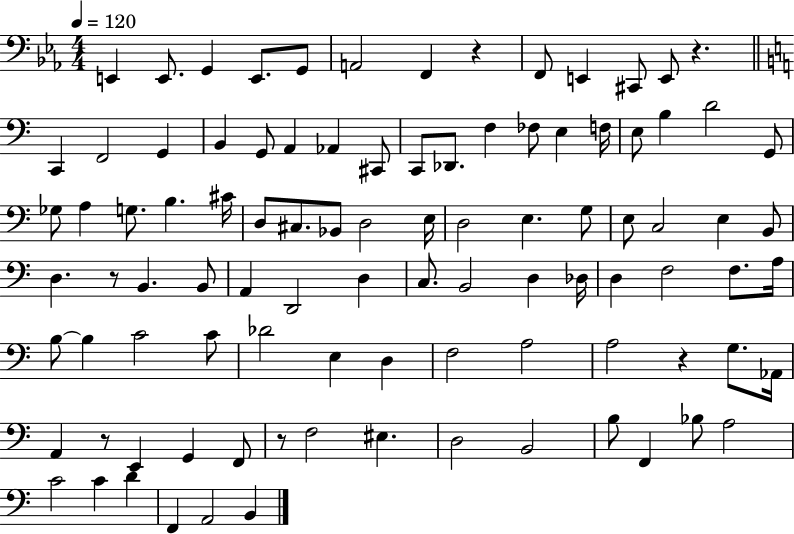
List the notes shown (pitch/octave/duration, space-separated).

E2/q E2/e. G2/q E2/e. G2/e A2/h F2/q R/q F2/e E2/q C#2/e E2/e R/q. C2/q F2/h G2/q B2/q G2/e A2/q Ab2/q C#2/e C2/e Db2/e. F3/q Fb3/e E3/q F3/s E3/e B3/q D4/h G2/e Gb3/e A3/q G3/e. B3/q. C#4/s D3/e C#3/e. Bb2/e D3/h E3/s D3/h E3/q. G3/e E3/e C3/h E3/q B2/e D3/q. R/e B2/q. B2/e A2/q D2/h D3/q C3/e. B2/h D3/q Db3/s D3/q F3/h F3/e. A3/s B3/e B3/q C4/h C4/e Db4/h E3/q D3/q F3/h A3/h A3/h R/q G3/e. Ab2/s A2/q R/e E2/q G2/q F2/e R/e F3/h E#3/q. D3/h B2/h B3/e F2/q Bb3/e A3/h C4/h C4/q D4/q F2/q A2/h B2/q